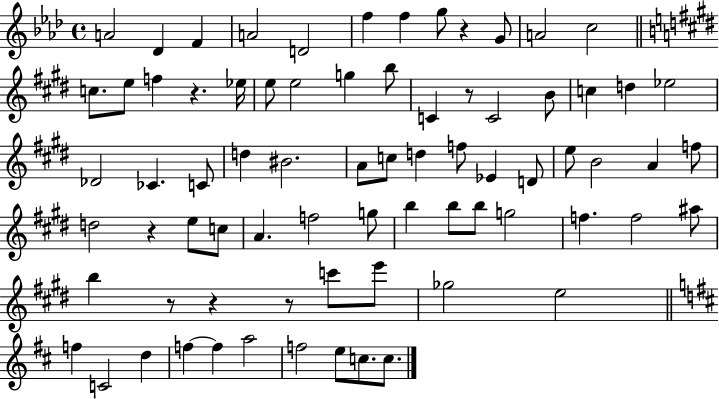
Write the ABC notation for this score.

X:1
T:
M:C
L:1/8
K:Ab
=A4 D2 F2 | =A4 =D4 | f2 f2 g z2 G | =A4 c4 ||
K:E
=c3/2 e =f2 z3 _e/2 | e e4 =g2 b | =C2 z =C4 B | =c2 =d2 _e4 |
_D4 _C3 =C | =d2 ^B6 | A =c =d2 =f _E2 =D | e B4 A2 =f |
=d4 z2 e =c | A3 =f4 =g | b2 b b =g4 | =f3 =f4 ^a |
b2 z z2 z =c' e' | _g4 e4 ||
K:Bm
=f2 =C4 d2 | =f2- =f2 a4 | =f4 e =c3/2 =c3/2 |]